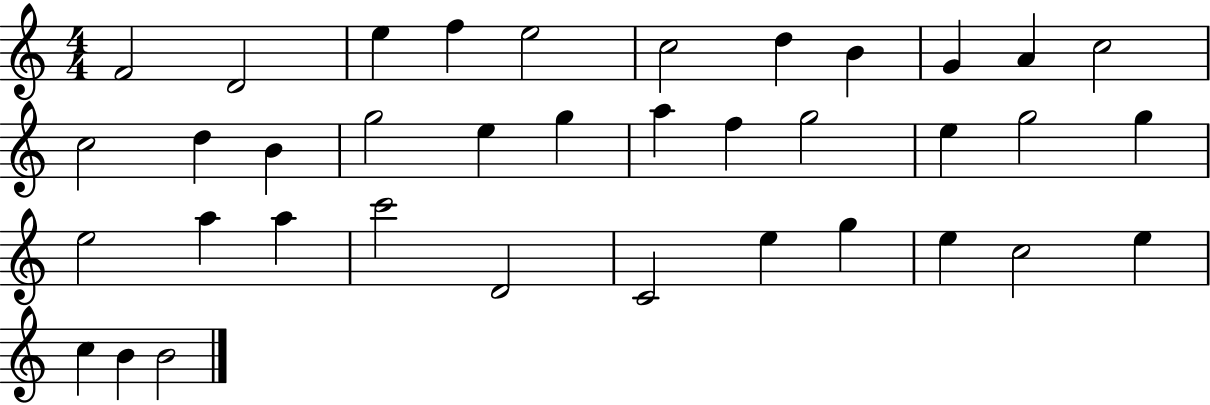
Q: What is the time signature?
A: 4/4